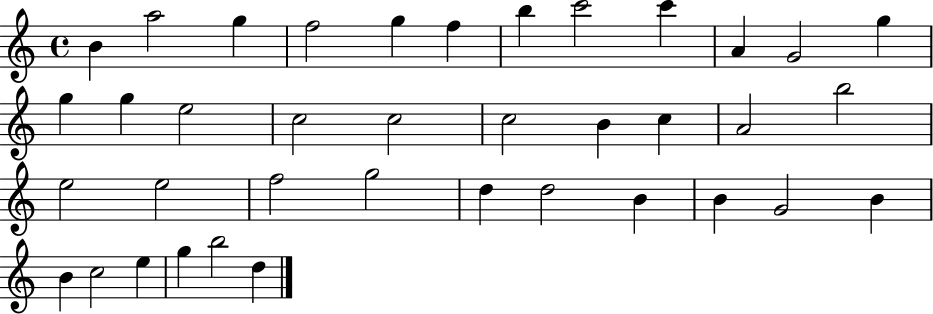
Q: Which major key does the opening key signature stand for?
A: C major